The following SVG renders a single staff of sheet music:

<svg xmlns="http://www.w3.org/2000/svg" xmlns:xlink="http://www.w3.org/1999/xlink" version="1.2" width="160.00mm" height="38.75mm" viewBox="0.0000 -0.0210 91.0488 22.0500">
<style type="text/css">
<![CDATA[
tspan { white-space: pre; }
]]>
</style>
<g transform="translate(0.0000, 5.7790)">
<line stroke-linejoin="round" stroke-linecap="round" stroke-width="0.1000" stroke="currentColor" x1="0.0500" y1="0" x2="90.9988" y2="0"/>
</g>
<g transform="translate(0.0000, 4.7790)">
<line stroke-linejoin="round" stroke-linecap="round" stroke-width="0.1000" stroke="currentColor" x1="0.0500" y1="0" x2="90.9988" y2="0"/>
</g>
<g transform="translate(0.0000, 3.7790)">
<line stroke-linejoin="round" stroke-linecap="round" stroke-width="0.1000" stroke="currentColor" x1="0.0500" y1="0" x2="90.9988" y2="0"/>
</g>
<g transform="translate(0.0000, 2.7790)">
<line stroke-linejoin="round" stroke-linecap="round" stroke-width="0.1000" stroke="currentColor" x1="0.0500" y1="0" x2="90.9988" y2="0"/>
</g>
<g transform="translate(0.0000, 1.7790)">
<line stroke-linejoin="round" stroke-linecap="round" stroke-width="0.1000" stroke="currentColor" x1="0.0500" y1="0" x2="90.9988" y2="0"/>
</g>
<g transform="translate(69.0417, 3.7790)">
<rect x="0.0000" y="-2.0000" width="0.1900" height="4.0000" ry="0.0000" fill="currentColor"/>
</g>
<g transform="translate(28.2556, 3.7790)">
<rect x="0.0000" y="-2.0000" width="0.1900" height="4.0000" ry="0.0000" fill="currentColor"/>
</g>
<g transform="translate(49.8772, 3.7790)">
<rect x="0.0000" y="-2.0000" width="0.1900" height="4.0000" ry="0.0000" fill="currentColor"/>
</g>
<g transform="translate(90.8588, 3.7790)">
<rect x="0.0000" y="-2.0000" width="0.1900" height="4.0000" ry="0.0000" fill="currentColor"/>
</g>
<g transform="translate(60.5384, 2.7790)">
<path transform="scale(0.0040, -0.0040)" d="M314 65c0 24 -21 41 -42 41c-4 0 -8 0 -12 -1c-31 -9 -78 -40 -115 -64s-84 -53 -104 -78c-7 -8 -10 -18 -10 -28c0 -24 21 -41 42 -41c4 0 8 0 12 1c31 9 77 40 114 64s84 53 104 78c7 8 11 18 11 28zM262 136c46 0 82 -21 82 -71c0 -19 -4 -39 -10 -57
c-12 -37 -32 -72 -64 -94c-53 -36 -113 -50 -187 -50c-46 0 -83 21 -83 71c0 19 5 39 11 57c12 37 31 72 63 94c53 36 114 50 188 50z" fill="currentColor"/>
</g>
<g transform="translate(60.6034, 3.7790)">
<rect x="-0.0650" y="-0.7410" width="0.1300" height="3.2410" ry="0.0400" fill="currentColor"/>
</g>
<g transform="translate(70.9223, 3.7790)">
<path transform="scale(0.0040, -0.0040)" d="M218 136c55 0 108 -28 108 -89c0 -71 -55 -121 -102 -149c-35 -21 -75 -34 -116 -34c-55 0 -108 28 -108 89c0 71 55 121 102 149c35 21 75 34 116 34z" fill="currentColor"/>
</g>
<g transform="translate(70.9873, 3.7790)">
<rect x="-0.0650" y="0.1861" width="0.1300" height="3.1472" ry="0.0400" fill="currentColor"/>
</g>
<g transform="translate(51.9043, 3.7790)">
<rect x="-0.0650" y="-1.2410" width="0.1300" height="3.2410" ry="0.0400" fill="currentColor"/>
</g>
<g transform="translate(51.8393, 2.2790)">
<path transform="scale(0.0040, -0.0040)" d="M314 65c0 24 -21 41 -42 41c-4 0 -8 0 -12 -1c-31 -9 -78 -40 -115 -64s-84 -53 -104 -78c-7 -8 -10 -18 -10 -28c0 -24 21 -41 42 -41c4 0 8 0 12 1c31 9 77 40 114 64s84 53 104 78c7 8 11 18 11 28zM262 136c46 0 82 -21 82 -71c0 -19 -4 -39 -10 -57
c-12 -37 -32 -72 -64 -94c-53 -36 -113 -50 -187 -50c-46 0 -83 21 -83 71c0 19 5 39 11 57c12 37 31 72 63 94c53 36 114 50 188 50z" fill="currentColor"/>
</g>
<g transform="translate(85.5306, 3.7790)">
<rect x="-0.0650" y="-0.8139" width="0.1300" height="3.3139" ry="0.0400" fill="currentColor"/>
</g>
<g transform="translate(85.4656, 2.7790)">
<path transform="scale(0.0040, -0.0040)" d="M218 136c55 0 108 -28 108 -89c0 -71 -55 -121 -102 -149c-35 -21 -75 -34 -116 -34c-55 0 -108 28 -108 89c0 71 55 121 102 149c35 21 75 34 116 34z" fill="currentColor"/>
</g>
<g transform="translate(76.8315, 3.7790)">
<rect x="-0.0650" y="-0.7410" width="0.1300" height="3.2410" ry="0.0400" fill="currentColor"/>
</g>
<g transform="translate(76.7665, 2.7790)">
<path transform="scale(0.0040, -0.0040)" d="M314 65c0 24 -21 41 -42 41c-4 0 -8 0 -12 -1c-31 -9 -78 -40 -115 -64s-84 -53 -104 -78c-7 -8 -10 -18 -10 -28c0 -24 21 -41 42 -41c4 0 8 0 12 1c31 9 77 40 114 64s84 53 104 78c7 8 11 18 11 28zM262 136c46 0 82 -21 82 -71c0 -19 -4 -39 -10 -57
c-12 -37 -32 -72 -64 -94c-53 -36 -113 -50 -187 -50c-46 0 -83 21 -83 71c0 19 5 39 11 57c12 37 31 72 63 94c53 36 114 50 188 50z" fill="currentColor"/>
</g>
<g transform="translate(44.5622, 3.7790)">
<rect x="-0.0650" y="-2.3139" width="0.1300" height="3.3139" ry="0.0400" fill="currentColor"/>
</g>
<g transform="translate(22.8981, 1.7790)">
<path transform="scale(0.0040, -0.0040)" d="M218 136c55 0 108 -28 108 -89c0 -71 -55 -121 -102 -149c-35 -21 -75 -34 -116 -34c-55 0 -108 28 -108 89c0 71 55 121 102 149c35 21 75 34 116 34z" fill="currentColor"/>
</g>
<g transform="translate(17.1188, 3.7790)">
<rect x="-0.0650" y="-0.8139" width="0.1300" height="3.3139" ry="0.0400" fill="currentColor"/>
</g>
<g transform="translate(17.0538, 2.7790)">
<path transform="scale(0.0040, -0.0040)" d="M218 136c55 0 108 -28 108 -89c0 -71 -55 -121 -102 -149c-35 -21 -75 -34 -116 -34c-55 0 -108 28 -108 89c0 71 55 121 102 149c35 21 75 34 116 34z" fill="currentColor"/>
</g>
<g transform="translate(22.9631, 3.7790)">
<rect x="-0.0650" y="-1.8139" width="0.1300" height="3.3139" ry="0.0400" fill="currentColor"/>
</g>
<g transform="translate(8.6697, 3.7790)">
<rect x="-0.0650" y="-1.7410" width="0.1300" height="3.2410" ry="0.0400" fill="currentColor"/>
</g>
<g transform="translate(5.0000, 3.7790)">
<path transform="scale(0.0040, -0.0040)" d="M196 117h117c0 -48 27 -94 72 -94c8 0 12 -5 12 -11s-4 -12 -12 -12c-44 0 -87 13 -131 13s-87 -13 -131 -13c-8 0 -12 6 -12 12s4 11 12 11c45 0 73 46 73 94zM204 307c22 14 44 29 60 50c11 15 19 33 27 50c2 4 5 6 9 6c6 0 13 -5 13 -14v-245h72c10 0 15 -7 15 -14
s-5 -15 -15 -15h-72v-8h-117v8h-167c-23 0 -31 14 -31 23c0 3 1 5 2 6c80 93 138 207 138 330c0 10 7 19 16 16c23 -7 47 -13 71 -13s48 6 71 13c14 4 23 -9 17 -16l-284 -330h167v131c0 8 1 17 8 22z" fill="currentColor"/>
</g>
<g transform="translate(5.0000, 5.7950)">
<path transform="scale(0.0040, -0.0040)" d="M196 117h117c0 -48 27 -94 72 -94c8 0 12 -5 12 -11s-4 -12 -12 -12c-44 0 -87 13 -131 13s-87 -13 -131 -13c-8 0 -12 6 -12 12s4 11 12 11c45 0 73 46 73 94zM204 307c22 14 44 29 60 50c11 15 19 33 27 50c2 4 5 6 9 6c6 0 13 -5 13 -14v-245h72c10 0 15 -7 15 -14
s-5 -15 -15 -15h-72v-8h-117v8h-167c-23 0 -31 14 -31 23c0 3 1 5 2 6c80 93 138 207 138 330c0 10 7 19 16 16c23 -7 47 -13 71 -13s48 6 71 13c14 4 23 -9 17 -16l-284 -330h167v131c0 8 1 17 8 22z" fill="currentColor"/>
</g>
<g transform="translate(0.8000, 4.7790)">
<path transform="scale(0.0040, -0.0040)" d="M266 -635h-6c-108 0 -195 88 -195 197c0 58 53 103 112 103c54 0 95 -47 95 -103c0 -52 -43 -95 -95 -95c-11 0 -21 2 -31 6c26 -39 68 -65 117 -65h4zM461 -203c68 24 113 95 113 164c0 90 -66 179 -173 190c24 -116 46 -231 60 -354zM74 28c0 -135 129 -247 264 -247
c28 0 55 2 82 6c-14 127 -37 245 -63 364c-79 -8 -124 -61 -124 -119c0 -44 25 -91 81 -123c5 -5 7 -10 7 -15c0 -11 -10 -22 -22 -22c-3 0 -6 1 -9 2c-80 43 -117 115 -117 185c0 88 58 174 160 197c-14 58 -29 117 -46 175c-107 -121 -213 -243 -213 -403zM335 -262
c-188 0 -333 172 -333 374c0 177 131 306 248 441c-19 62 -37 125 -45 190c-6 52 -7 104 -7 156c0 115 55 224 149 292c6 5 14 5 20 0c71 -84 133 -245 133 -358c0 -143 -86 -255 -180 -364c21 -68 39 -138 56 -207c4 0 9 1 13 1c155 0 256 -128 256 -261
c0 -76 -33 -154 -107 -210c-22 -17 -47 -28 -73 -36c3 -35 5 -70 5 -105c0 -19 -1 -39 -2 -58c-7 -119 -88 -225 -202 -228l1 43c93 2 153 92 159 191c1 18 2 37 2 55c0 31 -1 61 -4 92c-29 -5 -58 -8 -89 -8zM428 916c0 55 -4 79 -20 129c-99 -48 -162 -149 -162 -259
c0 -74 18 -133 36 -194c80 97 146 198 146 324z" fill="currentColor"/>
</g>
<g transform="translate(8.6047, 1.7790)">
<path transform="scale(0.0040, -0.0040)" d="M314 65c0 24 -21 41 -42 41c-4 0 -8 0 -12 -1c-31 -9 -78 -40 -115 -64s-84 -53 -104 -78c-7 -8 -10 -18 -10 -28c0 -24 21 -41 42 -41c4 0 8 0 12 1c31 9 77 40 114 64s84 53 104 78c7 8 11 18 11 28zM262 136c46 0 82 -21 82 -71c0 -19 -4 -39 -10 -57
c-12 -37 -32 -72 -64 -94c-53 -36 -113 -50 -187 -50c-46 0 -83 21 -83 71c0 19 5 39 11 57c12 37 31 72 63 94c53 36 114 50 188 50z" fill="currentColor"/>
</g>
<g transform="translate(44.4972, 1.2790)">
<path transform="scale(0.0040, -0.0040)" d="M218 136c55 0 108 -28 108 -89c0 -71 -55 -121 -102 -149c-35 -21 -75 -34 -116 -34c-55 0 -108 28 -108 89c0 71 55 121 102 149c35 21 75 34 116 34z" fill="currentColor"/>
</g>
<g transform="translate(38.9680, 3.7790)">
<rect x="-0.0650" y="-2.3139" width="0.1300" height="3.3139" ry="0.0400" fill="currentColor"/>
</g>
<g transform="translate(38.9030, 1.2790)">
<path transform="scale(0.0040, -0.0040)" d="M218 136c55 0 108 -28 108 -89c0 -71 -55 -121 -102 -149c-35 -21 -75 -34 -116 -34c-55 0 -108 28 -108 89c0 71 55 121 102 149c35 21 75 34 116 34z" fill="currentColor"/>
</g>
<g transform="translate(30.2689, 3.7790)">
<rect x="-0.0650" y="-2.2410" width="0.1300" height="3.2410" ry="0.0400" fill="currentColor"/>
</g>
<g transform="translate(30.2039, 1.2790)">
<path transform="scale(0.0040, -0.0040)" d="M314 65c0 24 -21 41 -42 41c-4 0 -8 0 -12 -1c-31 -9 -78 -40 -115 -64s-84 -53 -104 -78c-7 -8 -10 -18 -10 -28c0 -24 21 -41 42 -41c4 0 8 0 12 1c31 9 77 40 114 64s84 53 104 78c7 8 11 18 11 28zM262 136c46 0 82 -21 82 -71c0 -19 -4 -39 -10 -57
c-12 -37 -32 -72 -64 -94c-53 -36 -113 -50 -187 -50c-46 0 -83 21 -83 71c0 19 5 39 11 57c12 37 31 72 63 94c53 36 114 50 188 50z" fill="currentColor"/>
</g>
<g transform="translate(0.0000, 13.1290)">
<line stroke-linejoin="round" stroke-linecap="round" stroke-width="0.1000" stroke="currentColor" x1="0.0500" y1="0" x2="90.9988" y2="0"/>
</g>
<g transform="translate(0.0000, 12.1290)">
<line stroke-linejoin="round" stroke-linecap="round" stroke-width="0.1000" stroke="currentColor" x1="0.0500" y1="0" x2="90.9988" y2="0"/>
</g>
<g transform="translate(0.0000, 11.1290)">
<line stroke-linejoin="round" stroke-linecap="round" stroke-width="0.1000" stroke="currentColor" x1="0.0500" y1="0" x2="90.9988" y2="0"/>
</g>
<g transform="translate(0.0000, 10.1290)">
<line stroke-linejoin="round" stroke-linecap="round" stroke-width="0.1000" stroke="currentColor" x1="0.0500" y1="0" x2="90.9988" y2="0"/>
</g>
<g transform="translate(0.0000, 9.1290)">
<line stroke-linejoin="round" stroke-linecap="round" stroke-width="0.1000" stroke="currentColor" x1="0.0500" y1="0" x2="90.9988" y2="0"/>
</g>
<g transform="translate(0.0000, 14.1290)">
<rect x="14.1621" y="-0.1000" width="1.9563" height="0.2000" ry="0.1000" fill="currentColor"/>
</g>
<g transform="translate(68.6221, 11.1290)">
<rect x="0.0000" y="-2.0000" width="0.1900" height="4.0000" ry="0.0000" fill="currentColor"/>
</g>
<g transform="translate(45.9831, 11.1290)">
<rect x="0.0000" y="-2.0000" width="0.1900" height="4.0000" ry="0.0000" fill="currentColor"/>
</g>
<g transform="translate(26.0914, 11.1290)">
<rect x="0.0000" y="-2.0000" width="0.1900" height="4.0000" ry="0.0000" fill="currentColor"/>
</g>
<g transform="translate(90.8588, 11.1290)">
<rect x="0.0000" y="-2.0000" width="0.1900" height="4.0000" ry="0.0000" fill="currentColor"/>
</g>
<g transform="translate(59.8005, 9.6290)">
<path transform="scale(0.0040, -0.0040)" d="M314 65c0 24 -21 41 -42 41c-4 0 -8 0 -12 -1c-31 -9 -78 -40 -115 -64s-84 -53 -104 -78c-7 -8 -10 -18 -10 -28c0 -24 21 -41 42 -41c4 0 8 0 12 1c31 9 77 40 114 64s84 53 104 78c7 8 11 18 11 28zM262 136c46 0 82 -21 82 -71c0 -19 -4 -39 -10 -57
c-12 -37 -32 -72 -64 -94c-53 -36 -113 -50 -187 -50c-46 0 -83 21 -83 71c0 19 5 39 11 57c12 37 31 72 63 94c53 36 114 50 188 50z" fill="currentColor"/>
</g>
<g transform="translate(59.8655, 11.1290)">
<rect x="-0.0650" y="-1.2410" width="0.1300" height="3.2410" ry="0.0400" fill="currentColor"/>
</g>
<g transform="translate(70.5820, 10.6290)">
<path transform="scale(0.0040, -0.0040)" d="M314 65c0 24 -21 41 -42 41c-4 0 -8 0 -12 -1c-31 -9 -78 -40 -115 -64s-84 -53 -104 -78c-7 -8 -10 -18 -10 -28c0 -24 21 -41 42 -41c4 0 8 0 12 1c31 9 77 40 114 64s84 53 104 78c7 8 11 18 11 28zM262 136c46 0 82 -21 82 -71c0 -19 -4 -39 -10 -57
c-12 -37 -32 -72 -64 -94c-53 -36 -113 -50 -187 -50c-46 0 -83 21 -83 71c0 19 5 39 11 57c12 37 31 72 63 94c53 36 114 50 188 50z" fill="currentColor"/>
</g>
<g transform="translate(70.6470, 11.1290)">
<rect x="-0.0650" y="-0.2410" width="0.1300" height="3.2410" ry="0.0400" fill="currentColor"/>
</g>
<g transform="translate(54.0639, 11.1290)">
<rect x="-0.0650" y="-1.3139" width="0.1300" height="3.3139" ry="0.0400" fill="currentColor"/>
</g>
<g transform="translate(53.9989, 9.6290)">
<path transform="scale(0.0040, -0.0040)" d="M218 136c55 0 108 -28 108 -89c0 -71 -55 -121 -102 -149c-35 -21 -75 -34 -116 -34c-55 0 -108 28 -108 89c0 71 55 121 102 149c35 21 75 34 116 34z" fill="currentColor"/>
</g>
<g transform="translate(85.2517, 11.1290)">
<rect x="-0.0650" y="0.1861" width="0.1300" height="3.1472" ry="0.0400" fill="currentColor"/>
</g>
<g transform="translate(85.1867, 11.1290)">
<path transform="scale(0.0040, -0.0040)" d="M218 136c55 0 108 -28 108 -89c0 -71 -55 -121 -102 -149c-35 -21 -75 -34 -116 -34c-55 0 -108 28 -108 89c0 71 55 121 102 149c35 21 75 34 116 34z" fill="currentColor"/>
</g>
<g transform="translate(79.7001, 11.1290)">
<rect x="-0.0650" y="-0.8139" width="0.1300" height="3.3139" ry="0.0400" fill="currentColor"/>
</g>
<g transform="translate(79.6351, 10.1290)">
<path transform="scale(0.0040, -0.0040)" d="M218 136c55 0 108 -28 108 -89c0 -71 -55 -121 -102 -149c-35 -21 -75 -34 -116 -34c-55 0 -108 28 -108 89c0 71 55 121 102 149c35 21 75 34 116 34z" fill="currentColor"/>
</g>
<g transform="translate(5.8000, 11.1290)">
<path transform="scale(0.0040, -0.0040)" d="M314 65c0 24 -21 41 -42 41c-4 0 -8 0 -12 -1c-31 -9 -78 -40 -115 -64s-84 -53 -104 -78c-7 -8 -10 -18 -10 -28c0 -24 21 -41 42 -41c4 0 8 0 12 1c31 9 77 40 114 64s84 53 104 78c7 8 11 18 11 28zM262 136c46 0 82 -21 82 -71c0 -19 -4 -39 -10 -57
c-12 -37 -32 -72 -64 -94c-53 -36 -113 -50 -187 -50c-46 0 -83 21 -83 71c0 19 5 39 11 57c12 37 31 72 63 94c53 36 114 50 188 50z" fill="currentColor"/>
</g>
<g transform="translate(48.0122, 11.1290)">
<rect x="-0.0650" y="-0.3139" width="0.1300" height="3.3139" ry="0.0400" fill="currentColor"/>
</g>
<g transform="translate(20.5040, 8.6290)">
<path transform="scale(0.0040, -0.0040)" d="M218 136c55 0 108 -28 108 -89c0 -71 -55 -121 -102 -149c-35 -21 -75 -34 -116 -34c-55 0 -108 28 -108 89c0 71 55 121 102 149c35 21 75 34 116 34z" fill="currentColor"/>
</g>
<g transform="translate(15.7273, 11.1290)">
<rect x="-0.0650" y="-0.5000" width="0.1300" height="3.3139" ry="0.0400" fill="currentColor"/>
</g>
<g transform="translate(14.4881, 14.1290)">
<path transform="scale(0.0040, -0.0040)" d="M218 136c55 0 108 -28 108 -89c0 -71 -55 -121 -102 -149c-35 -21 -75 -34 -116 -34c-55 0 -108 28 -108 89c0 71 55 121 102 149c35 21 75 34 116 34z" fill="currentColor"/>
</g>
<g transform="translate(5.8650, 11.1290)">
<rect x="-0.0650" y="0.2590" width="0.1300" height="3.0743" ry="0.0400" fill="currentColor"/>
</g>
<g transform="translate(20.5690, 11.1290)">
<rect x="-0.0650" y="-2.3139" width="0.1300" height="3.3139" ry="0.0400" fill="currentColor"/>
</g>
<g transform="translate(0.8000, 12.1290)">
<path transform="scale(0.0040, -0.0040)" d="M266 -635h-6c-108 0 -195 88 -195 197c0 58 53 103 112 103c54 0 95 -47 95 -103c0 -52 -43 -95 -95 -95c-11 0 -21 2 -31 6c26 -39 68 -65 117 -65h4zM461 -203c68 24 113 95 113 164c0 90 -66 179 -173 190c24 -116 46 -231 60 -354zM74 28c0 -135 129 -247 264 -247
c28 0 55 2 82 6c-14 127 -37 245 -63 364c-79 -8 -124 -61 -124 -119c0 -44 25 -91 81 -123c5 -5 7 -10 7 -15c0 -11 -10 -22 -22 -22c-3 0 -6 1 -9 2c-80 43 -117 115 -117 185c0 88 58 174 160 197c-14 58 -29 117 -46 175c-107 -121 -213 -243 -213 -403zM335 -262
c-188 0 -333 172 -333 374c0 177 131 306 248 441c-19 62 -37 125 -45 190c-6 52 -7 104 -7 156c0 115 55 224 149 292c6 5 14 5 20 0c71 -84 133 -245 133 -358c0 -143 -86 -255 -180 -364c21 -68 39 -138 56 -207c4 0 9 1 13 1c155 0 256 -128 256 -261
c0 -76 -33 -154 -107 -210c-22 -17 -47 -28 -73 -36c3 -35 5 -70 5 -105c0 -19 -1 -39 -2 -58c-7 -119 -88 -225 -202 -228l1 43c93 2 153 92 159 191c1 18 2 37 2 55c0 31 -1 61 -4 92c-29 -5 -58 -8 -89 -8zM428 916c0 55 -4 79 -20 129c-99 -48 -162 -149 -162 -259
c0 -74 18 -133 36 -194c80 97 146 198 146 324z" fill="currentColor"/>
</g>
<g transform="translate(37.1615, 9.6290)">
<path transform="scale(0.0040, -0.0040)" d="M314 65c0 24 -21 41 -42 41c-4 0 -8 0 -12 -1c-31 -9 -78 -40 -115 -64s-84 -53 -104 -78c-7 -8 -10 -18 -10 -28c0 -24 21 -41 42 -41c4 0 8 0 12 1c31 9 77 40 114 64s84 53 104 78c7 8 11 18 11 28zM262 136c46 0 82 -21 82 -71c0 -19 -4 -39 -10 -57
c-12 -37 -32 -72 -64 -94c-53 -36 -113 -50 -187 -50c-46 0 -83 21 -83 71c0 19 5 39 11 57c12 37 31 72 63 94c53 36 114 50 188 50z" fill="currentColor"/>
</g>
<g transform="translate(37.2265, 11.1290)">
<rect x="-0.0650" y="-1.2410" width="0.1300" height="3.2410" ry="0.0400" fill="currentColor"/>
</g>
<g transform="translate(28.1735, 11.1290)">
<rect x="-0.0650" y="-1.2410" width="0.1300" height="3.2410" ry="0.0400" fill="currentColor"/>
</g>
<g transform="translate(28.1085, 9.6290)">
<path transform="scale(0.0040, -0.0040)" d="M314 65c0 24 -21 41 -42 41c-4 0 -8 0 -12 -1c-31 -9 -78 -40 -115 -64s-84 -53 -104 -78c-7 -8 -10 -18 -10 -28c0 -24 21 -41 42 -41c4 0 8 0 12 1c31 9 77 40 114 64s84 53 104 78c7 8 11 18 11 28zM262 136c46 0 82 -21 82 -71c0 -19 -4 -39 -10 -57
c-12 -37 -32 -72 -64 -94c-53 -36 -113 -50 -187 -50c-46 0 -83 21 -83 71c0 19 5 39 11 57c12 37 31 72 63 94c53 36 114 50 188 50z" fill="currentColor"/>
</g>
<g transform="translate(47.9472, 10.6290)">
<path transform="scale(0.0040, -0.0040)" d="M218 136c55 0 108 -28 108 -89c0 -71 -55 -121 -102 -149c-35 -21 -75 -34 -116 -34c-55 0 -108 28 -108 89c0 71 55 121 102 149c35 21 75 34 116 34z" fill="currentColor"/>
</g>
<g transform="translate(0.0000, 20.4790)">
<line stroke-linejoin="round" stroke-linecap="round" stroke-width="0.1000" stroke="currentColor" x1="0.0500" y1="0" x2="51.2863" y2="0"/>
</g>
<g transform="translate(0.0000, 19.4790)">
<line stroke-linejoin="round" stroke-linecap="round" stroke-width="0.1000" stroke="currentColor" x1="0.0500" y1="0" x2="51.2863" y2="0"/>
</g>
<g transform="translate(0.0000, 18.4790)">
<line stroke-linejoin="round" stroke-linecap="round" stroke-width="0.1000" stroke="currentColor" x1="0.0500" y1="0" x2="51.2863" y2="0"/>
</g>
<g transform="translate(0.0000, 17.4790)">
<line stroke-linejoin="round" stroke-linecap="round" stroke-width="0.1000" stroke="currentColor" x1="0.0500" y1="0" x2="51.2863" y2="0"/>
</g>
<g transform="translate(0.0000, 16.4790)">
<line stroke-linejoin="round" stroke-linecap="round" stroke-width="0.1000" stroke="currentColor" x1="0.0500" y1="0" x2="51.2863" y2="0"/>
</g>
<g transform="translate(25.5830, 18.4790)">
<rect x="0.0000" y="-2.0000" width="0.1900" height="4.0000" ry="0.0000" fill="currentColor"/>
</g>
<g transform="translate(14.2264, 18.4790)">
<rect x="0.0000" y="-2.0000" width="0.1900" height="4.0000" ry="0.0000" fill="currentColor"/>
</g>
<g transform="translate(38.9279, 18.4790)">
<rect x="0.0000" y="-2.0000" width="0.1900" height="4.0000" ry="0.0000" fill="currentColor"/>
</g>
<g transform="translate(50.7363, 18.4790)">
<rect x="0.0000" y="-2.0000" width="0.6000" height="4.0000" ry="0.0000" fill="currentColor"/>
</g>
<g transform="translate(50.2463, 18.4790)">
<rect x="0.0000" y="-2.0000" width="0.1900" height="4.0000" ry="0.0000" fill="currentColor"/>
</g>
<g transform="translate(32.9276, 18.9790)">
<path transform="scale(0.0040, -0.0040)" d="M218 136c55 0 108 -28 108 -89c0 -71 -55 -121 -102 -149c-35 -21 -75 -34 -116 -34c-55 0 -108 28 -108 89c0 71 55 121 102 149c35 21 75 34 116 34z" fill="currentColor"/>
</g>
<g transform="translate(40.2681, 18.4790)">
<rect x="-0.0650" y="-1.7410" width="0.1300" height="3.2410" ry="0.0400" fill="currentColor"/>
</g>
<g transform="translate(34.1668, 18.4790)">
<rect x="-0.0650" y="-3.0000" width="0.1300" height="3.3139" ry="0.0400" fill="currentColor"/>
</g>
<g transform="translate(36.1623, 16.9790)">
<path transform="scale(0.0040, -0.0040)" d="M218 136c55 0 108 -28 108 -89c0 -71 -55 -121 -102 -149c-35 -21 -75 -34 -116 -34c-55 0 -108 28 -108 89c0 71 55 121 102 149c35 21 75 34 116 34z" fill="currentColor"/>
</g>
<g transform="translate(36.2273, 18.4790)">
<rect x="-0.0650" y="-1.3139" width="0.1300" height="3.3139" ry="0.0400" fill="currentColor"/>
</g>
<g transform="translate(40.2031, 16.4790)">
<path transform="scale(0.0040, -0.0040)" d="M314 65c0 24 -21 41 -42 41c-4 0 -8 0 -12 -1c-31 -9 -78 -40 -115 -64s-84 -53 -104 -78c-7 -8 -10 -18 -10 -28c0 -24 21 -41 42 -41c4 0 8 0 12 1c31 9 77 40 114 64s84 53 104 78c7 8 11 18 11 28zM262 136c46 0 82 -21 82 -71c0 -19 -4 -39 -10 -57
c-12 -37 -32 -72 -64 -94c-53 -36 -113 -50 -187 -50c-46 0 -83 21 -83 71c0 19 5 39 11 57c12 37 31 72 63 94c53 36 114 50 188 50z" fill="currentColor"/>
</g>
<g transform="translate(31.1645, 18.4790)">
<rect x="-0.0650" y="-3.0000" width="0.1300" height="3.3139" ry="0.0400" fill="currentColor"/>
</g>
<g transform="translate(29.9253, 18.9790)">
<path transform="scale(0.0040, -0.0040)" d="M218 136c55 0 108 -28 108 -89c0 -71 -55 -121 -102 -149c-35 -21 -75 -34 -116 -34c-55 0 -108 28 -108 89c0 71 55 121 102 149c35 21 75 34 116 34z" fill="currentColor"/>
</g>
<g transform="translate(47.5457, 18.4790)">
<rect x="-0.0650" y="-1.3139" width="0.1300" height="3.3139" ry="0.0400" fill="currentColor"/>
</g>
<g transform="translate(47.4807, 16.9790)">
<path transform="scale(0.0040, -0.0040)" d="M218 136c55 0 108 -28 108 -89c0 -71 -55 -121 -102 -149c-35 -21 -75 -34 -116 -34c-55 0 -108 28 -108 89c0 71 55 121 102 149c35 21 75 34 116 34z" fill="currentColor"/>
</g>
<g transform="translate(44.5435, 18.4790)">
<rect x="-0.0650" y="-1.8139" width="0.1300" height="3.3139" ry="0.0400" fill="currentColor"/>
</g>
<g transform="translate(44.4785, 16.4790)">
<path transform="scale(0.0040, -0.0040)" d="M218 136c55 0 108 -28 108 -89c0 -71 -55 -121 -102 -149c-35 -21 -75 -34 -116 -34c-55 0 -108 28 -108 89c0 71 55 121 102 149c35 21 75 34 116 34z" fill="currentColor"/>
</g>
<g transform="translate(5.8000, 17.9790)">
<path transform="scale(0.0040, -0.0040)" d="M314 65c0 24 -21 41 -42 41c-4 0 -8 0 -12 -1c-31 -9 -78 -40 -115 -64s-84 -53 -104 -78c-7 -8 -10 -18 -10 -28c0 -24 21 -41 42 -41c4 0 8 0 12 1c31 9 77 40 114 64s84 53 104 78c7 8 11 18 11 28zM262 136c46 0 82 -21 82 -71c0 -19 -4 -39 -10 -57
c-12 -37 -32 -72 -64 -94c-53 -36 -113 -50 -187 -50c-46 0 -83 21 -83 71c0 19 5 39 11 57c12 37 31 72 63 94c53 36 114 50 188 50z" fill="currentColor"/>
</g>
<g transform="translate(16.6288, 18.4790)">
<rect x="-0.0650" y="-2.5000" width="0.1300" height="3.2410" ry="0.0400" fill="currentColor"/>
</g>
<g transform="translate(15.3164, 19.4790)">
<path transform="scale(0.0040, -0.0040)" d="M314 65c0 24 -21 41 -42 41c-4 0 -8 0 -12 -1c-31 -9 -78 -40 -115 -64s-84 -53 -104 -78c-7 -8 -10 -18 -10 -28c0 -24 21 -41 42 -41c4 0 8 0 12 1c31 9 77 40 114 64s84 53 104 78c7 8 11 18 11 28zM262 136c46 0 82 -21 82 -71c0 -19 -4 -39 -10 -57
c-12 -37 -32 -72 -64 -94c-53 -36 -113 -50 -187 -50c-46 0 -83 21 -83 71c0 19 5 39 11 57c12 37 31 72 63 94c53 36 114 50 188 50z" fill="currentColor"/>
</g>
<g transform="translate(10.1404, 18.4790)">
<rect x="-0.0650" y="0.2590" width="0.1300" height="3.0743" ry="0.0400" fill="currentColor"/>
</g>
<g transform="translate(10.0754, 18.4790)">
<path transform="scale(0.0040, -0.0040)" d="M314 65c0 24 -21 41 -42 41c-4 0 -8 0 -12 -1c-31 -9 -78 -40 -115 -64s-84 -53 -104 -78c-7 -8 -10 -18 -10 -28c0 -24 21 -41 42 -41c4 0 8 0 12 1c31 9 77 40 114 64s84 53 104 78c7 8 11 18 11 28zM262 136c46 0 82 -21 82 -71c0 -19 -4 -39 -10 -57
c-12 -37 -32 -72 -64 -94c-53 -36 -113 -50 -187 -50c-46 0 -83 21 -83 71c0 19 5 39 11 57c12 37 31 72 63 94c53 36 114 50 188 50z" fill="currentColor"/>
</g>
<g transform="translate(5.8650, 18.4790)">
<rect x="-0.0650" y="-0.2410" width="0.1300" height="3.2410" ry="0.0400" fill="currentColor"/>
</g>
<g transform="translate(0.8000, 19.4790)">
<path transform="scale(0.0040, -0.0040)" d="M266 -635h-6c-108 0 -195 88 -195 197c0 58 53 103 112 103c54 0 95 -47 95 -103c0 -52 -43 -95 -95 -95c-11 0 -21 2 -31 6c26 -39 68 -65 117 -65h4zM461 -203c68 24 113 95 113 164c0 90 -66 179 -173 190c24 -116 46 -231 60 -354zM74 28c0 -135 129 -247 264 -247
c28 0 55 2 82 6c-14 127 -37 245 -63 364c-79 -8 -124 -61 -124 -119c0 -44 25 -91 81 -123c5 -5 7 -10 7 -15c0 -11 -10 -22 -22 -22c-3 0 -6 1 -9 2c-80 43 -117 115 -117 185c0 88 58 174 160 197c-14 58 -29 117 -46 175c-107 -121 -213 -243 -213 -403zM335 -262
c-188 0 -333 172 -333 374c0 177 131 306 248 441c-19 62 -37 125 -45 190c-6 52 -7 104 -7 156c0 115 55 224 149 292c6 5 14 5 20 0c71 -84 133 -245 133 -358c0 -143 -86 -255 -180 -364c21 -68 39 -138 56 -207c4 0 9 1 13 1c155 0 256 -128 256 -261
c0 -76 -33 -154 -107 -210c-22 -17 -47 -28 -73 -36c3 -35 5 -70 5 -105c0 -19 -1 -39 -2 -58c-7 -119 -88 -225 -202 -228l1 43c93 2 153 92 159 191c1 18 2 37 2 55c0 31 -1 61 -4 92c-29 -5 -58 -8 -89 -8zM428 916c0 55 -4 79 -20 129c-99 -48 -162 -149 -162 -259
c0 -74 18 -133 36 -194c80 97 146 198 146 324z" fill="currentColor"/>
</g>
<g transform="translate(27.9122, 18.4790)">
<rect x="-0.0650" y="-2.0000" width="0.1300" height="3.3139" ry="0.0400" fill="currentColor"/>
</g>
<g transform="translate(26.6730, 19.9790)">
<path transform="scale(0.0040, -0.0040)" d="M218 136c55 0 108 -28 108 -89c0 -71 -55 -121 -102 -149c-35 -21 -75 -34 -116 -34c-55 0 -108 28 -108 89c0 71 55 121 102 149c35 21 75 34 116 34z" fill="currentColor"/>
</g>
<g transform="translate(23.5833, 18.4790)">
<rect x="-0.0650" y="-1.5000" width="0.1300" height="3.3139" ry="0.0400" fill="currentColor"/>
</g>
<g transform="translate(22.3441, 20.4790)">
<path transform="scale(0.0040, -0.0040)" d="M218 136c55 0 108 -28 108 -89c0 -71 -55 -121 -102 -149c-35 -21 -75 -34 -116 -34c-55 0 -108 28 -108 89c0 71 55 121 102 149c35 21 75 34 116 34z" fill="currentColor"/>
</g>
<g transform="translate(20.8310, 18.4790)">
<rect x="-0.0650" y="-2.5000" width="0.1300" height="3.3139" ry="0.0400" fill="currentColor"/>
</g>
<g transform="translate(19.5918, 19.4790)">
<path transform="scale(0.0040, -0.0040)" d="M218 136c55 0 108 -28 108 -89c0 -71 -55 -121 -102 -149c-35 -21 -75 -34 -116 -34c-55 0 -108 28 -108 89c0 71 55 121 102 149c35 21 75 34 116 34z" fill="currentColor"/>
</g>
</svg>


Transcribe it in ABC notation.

X:1
T:
M:4/4
L:1/8
K:C
f4 d2 f2 | g4 g2 g2 | e4 d4 | B2 d4 d2 |
B4 C2 g2 | e4 e4 | c2 e2 e4 | c4 d2 B2 |
c4 B4 | G4 G2 E2 | F2 A2 A2 e2 | f4 f2 e2 |]